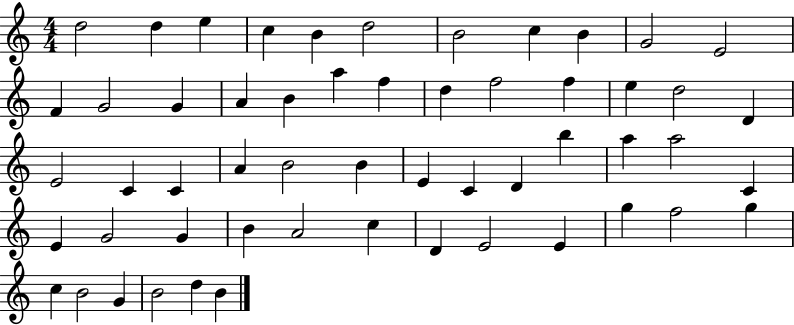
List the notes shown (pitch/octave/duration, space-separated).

D5/h D5/q E5/q C5/q B4/q D5/h B4/h C5/q B4/q G4/h E4/h F4/q G4/h G4/q A4/q B4/q A5/q F5/q D5/q F5/h F5/q E5/q D5/h D4/q E4/h C4/q C4/q A4/q B4/h B4/q E4/q C4/q D4/q B5/q A5/q A5/h C4/q E4/q G4/h G4/q B4/q A4/h C5/q D4/q E4/h E4/q G5/q F5/h G5/q C5/q B4/h G4/q B4/h D5/q B4/q